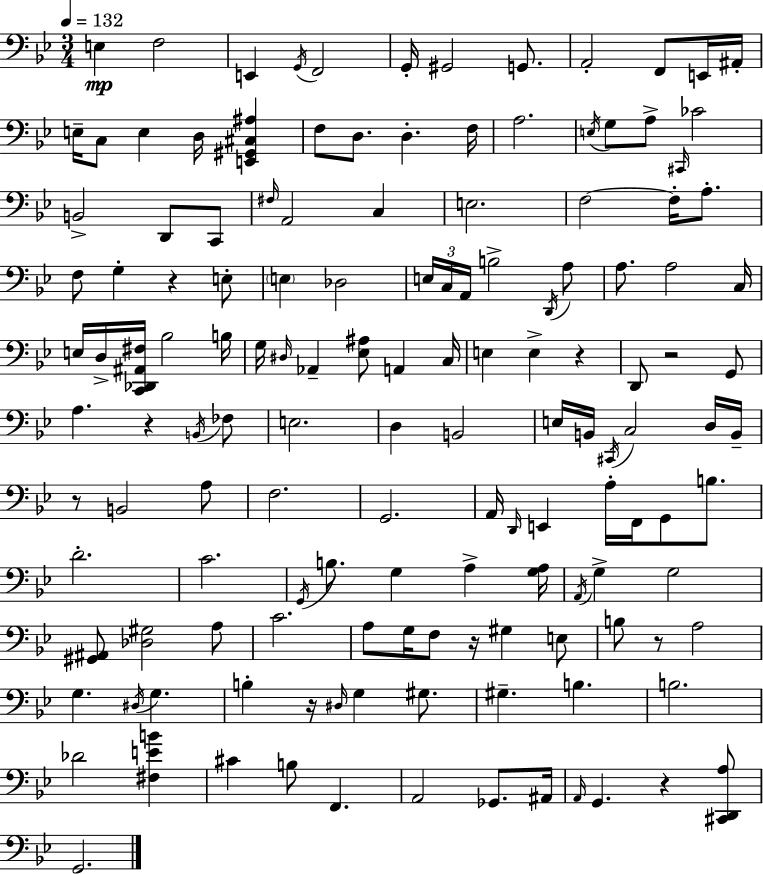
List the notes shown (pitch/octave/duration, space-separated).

E3/q F3/h E2/q {G2/s} F2/h G2/s G#2/h G2/e. A2/h F2/e E2/s A#2/s E3/s C3/e E3/q D3/s [E2,G#2,C#3,A#3]/q F3/e D3/e. D3/q. F3/s A3/h. {E3/s} G3/e A3/e {C#2/s} Cb4/h B2/h D2/e C2/e {F#3/s} A2/h C3/q E3/h. F3/h F3/s A3/e. F3/e G3/q R/q E3/e E3/q Db3/h 3(E3/s C3/s A2/s) B3/h {D2/s} A3/e A3/e. A3/h C3/s E3/s D3/s [C2,Db2,A#2,F#3]/s Bb3/h B3/s G3/s {D#3/s} Ab2/q [Eb3,A#3]/e A2/q C3/s E3/q E3/q R/q D2/e R/h G2/e A3/q. R/q {B2/s} Fb3/e E3/h. D3/q B2/h E3/s B2/s {C#2/s} C3/h D3/s B2/s R/e B2/h A3/e F3/h. G2/h. A2/s {D2/s} E2/q A3/s F2/s G2/e B3/e. D4/h. C4/h. {G2/s} B3/e. G3/q A3/q [G3,A3]/s {A2/s} G3/q G3/h [G#2,A#2]/e [Db3,G#3]/h A3/e C4/h. A3/e G3/s F3/e R/s G#3/q E3/e B3/e R/e A3/h G3/q. {D#3/s} G3/q. B3/q R/s {D#3/s} G3/q G#3/e. G#3/q. B3/q. B3/h. Db4/h [F#3,E4,B4]/q C#4/q B3/e F2/q. A2/h Gb2/e. A#2/s {A2/s} G2/q. R/q [C#2,D2,A3]/e G2/h.